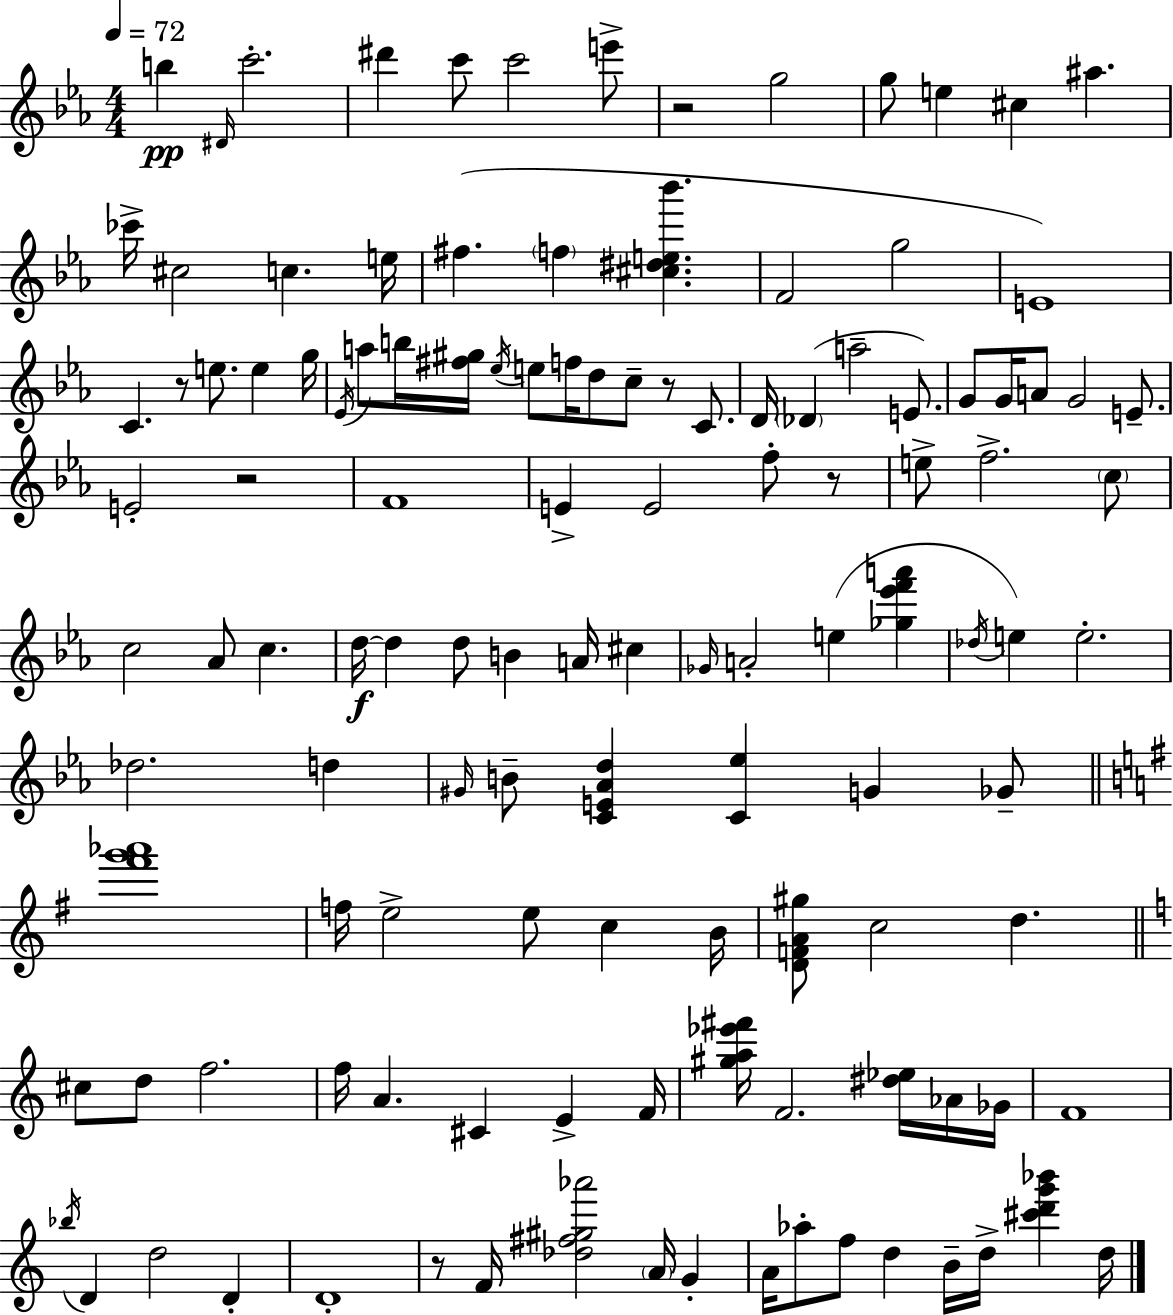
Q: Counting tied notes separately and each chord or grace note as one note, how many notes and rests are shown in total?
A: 123